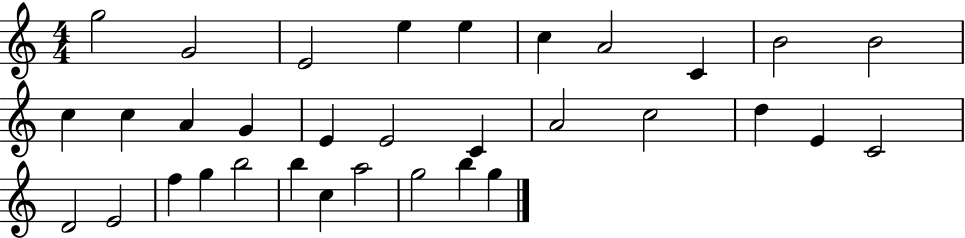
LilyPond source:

{
  \clef treble
  \numericTimeSignature
  \time 4/4
  \key c \major
  g''2 g'2 | e'2 e''4 e''4 | c''4 a'2 c'4 | b'2 b'2 | \break c''4 c''4 a'4 g'4 | e'4 e'2 c'4 | a'2 c''2 | d''4 e'4 c'2 | \break d'2 e'2 | f''4 g''4 b''2 | b''4 c''4 a''2 | g''2 b''4 g''4 | \break \bar "|."
}